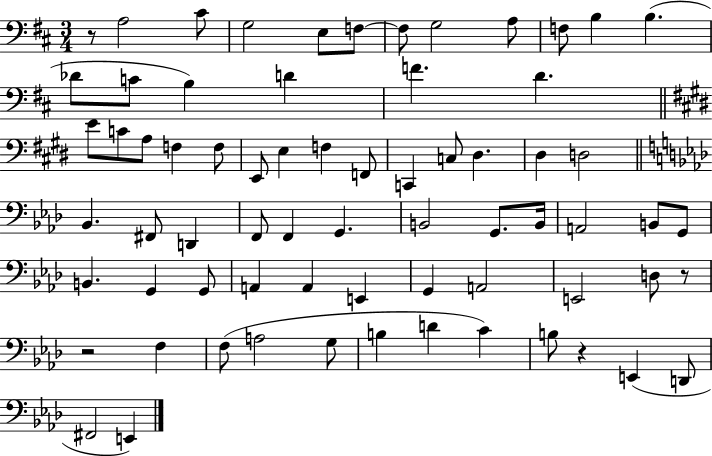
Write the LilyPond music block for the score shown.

{
  \clef bass
  \numericTimeSignature
  \time 3/4
  \key d \major
  r8 a2 cis'8 | g2 e8 f8~ | f8 g2 a8 | f8 b4 b4.( | \break des'8 c'8 b4) d'4 | f'4. d'4. | \bar "||" \break \key e \major e'8 c'8 a8 f4 f8 | e,8 e4 f4 f,8 | c,4 c8 dis4. | dis4 d2 | \break \bar "||" \break \key aes \major bes,4. fis,8 d,4 | f,8 f,4 g,4. | b,2 g,8. b,16 | a,2 b,8 g,8 | \break b,4. g,4 g,8 | a,4 a,4 e,4 | g,4 a,2 | e,2 d8 r8 | \break r2 f4 | f8( a2 g8 | b4 d'4 c'4) | b8 r4 e,4( d,8 | \break fis,2 e,4) | \bar "|."
}